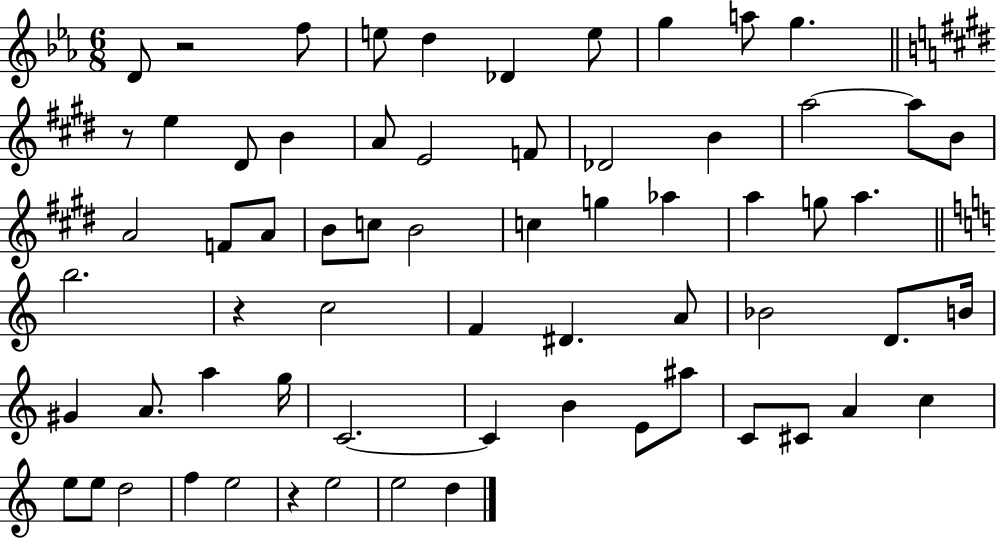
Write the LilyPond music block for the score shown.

{
  \clef treble
  \numericTimeSignature
  \time 6/8
  \key ees \major
  d'8 r2 f''8 | e''8 d''4 des'4 e''8 | g''4 a''8 g''4. | \bar "||" \break \key e \major r8 e''4 dis'8 b'4 | a'8 e'2 f'8 | des'2 b'4 | a''2~ a''8 b'8 | \break a'2 f'8 a'8 | b'8 c''8 b'2 | c''4 g''4 aes''4 | a''4 g''8 a''4. | \break \bar "||" \break \key a \minor b''2. | r4 c''2 | f'4 dis'4. a'8 | bes'2 d'8. b'16 | \break gis'4 a'8. a''4 g''16 | c'2.~ | c'4 b'4 e'8 ais''8 | c'8 cis'8 a'4 c''4 | \break e''8 e''8 d''2 | f''4 e''2 | r4 e''2 | e''2 d''4 | \break \bar "|."
}